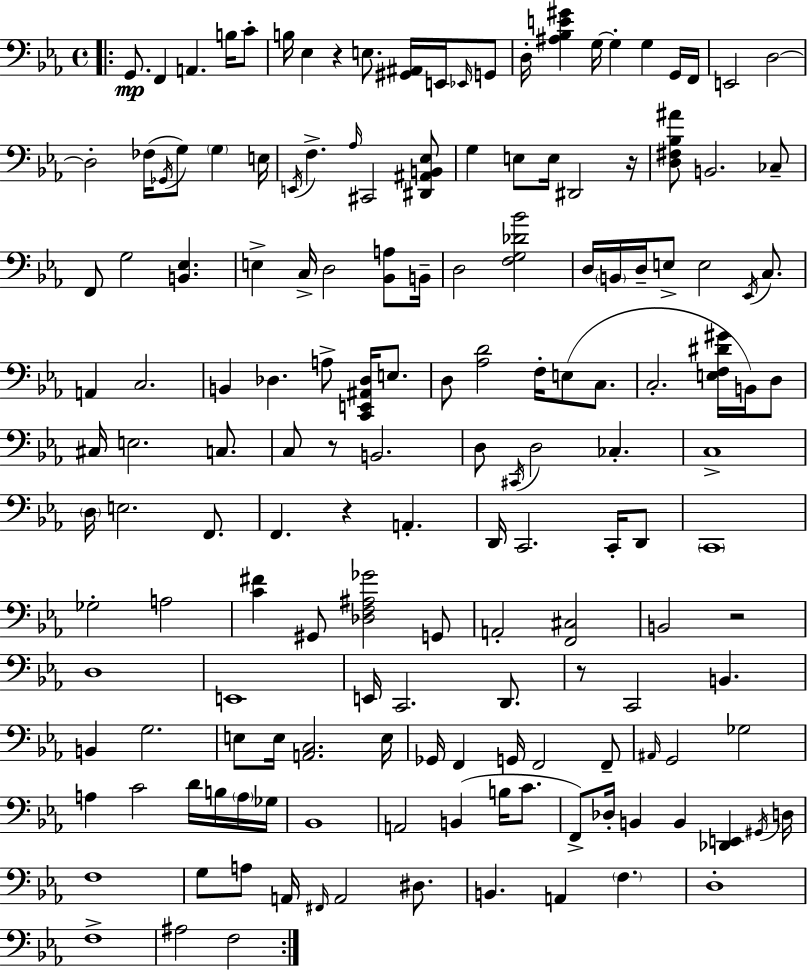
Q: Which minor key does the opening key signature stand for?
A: C minor